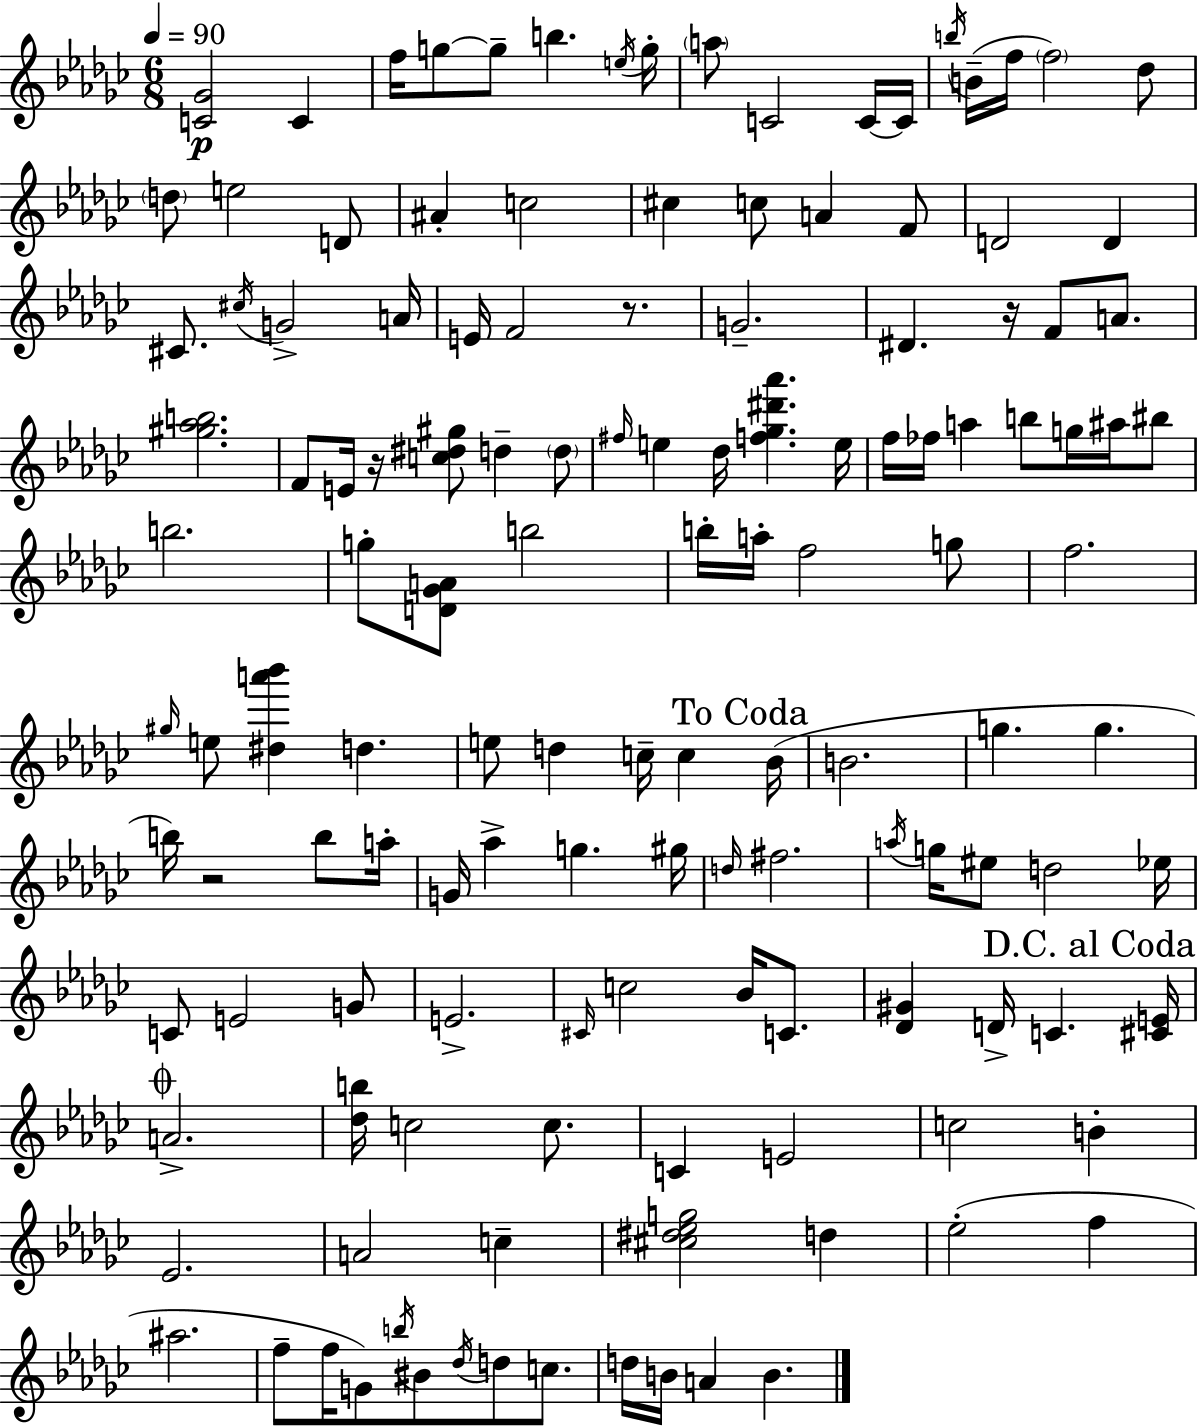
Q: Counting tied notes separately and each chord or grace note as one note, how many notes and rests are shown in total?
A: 135